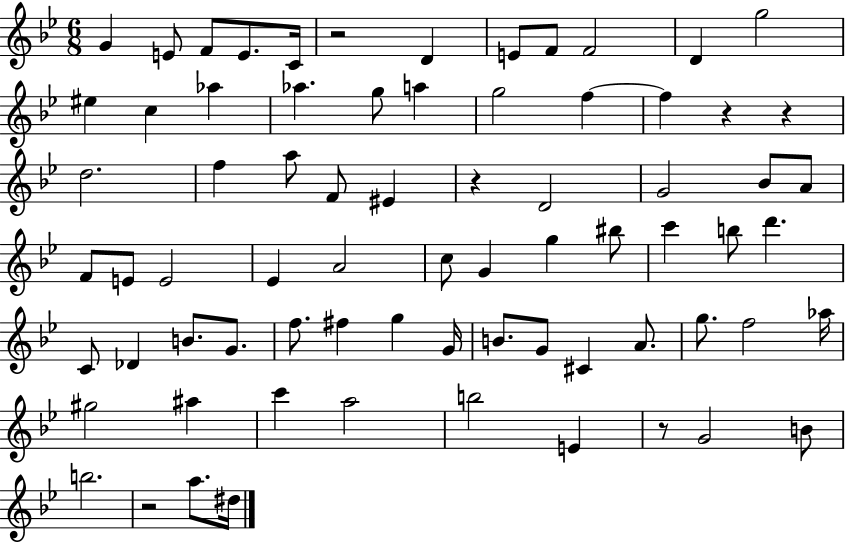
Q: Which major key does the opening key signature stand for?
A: Bb major